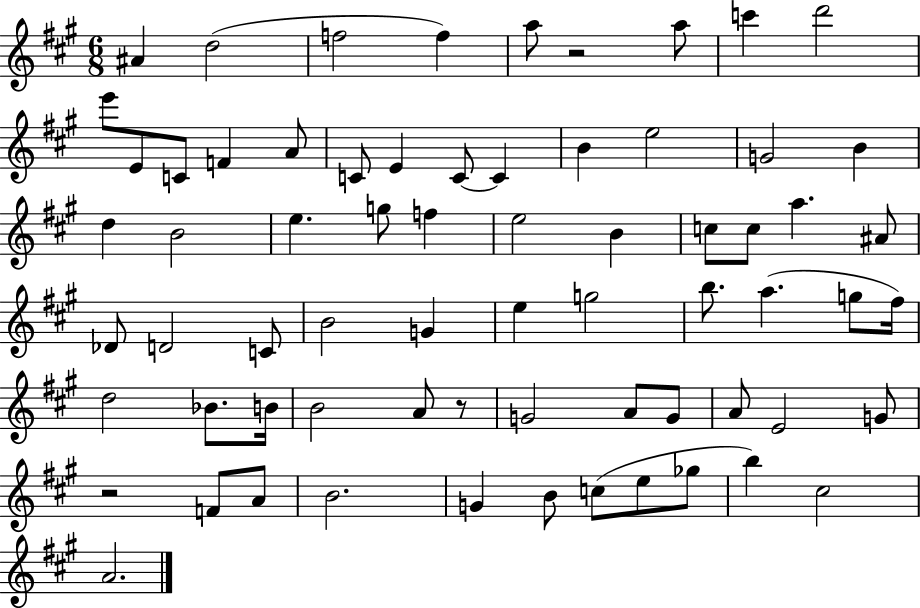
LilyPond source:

{
  \clef treble
  \numericTimeSignature
  \time 6/8
  \key a \major
  ais'4 d''2( | f''2 f''4) | a''8 r2 a''8 | c'''4 d'''2 | \break e'''8 e'8 c'8 f'4 a'8 | c'8 e'4 c'8~ c'4 | b'4 e''2 | g'2 b'4 | \break d''4 b'2 | e''4. g''8 f''4 | e''2 b'4 | c''8 c''8 a''4. ais'8 | \break des'8 d'2 c'8 | b'2 g'4 | e''4 g''2 | b''8. a''4.( g''8 fis''16) | \break d''2 bes'8. b'16 | b'2 a'8 r8 | g'2 a'8 g'8 | a'8 e'2 g'8 | \break r2 f'8 a'8 | b'2. | g'4 b'8 c''8( e''8 ges''8 | b''4) cis''2 | \break a'2. | \bar "|."
}